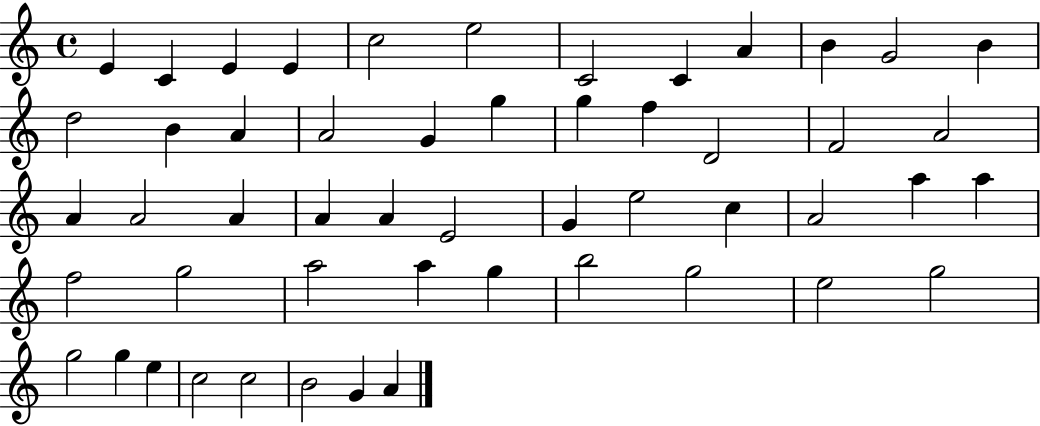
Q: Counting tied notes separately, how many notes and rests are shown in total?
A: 52